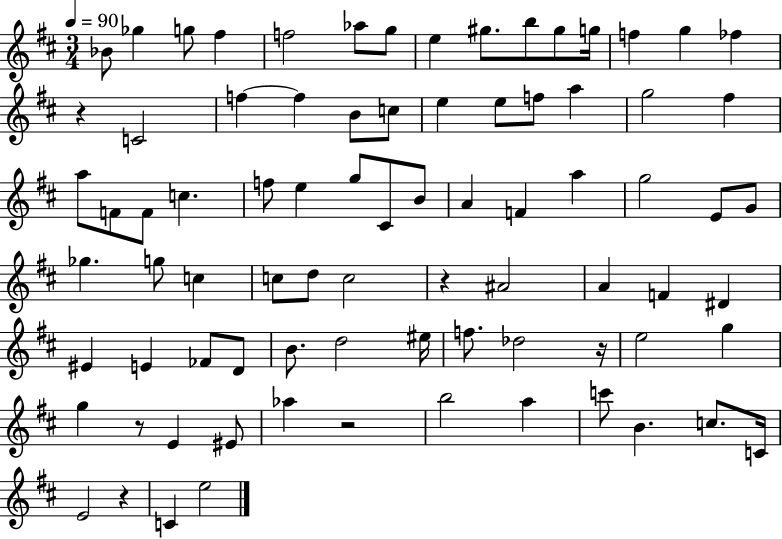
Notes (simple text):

Bb4/e Gb5/q G5/e F#5/q F5/h Ab5/e G5/e E5/q G#5/e. B5/e G#5/e G5/s F5/q G5/q Fb5/q R/q C4/h F5/q F5/q B4/e C5/e E5/q E5/e F5/e A5/q G5/h F#5/q A5/e F4/e F4/e C5/q. F5/e E5/q G5/e C#4/e B4/e A4/q F4/q A5/q G5/h E4/e G4/e Gb5/q. G5/e C5/q C5/e D5/e C5/h R/q A#4/h A4/q F4/q D#4/q E#4/q E4/q Fb4/e D4/e B4/e. D5/h E#5/s F5/e. Db5/h R/s E5/h G5/q G5/q R/e E4/q E#4/e Ab5/q R/h B5/h A5/q C6/e B4/q. C5/e. C4/s E4/h R/q C4/q E5/h